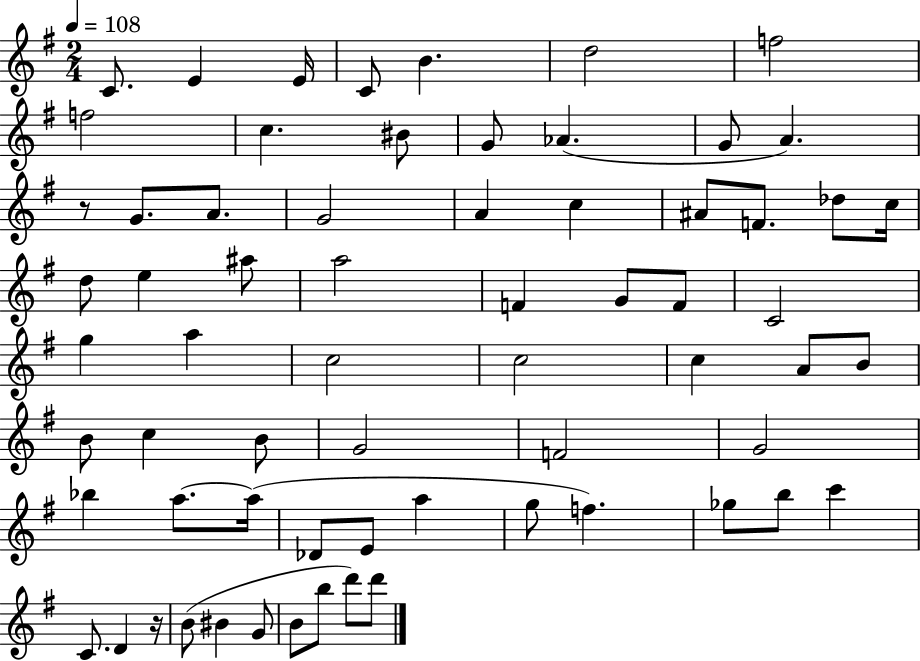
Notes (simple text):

C4/e. E4/q E4/s C4/e B4/q. D5/h F5/h F5/h C5/q. B#4/e G4/e Ab4/q. G4/e A4/q. R/e G4/e. A4/e. G4/h A4/q C5/q A#4/e F4/e. Db5/e C5/s D5/e E5/q A#5/e A5/h F4/q G4/e F4/e C4/h G5/q A5/q C5/h C5/h C5/q A4/e B4/e B4/e C5/q B4/e G4/h F4/h G4/h Bb5/q A5/e. A5/s Db4/e E4/e A5/q G5/e F5/q. Gb5/e B5/e C6/q C4/e. D4/q R/s B4/e B#4/q G4/e B4/e B5/e D6/e D6/e